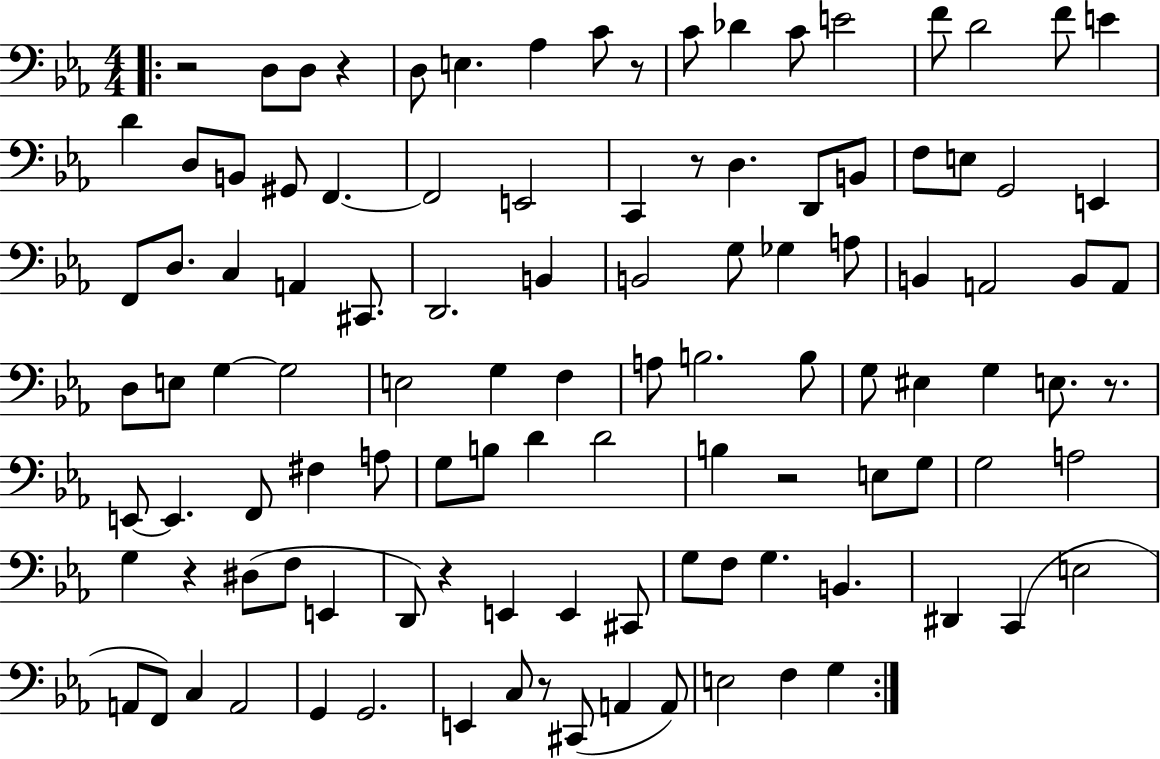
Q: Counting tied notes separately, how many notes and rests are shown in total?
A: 110